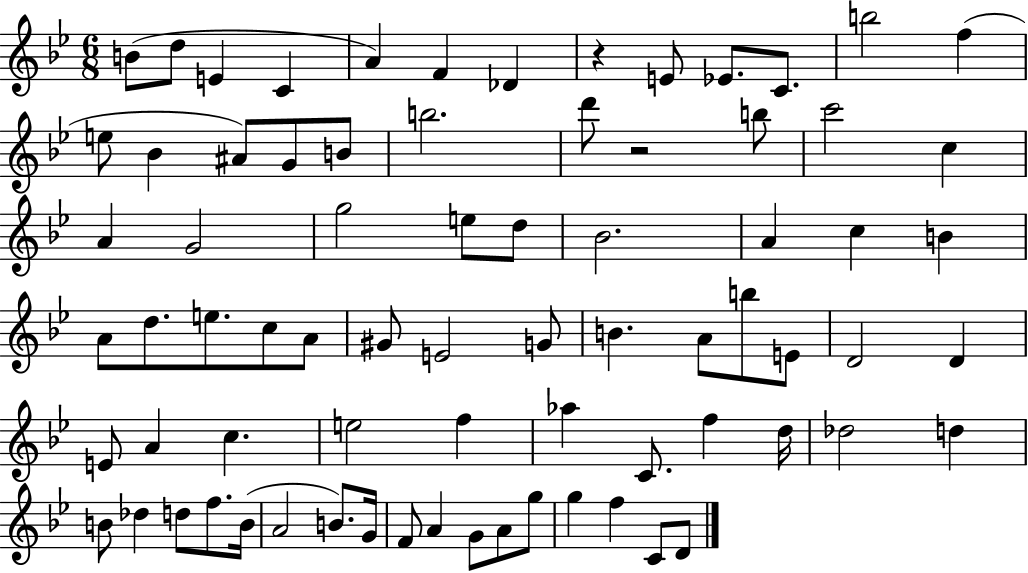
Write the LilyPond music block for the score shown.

{
  \clef treble
  \numericTimeSignature
  \time 6/8
  \key bes \major
  b'8( d''8 e'4 c'4 | a'4) f'4 des'4 | r4 e'8 ees'8. c'8. | b''2 f''4( | \break e''8 bes'4 ais'8) g'8 b'8 | b''2. | d'''8 r2 b''8 | c'''2 c''4 | \break a'4 g'2 | g''2 e''8 d''8 | bes'2. | a'4 c''4 b'4 | \break a'8 d''8. e''8. c''8 a'8 | gis'8 e'2 g'8 | b'4. a'8 b''8 e'8 | d'2 d'4 | \break e'8 a'4 c''4. | e''2 f''4 | aes''4 c'8. f''4 d''16 | des''2 d''4 | \break b'8 des''4 d''8 f''8. b'16( | a'2 b'8.) g'16 | f'8 a'4 g'8 a'8 g''8 | g''4 f''4 c'8 d'8 | \break \bar "|."
}